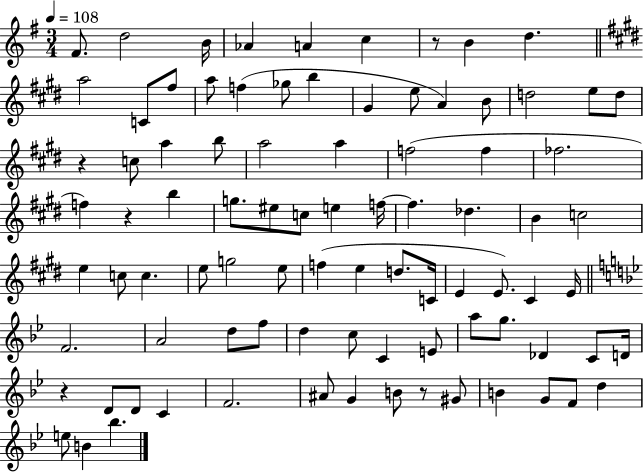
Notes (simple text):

F#4/e. D5/h B4/s Ab4/q A4/q C5/q R/e B4/q D5/q. A5/h C4/e F#5/e A5/e F5/q Gb5/e B5/q G#4/q E5/e A4/q B4/e D5/h E5/e D5/e R/q C5/e A5/q B5/e A5/h A5/q F5/h F5/q Fb5/h. F5/q R/q B5/q G5/e. E#5/e C5/e E5/q F5/s F5/q. Db5/q. B4/q C5/h E5/q C5/e C5/q. E5/e G5/h E5/e F5/q E5/q D5/e. C4/s E4/q E4/e. C#4/q E4/s F4/h. A4/h D5/e F5/e D5/q C5/e C4/q E4/e A5/e G5/e. Db4/q C4/e D4/s R/q D4/e D4/e C4/q F4/h. A#4/e G4/q B4/e R/e G#4/e B4/q G4/e F4/e D5/q E5/e B4/q Bb5/q.